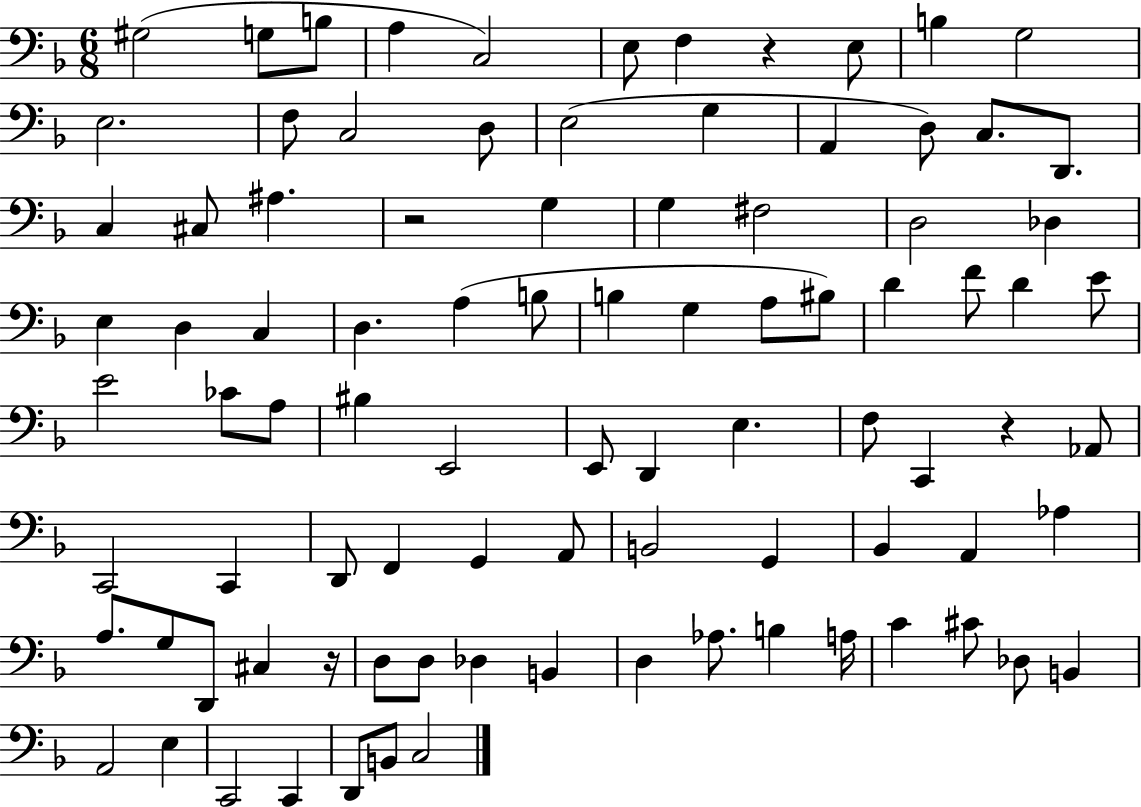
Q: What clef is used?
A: bass